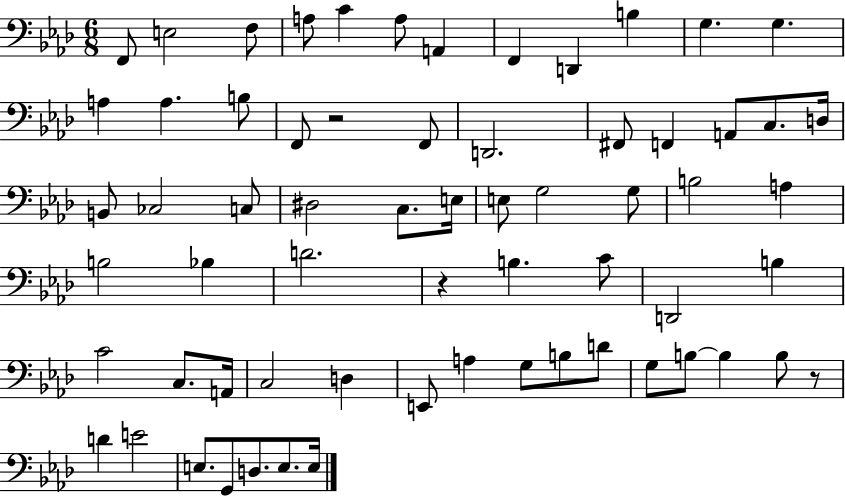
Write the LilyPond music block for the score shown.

{
  \clef bass
  \numericTimeSignature
  \time 6/8
  \key aes \major
  f,8 e2 f8 | a8 c'4 a8 a,4 | f,4 d,4 b4 | g4. g4. | \break a4 a4. b8 | f,8 r2 f,8 | d,2. | fis,8 f,4 a,8 c8. d16 | \break b,8 ces2 c8 | dis2 c8. e16 | e8 g2 g8 | b2 a4 | \break b2 bes4 | d'2. | r4 b4. c'8 | d,2 b4 | \break c'2 c8. a,16 | c2 d4 | e,8 a4 g8 b8 d'8 | g8 b8~ b4 b8 r8 | \break d'4 e'2 | e8. g,8 d8. e8. e16 | \bar "|."
}